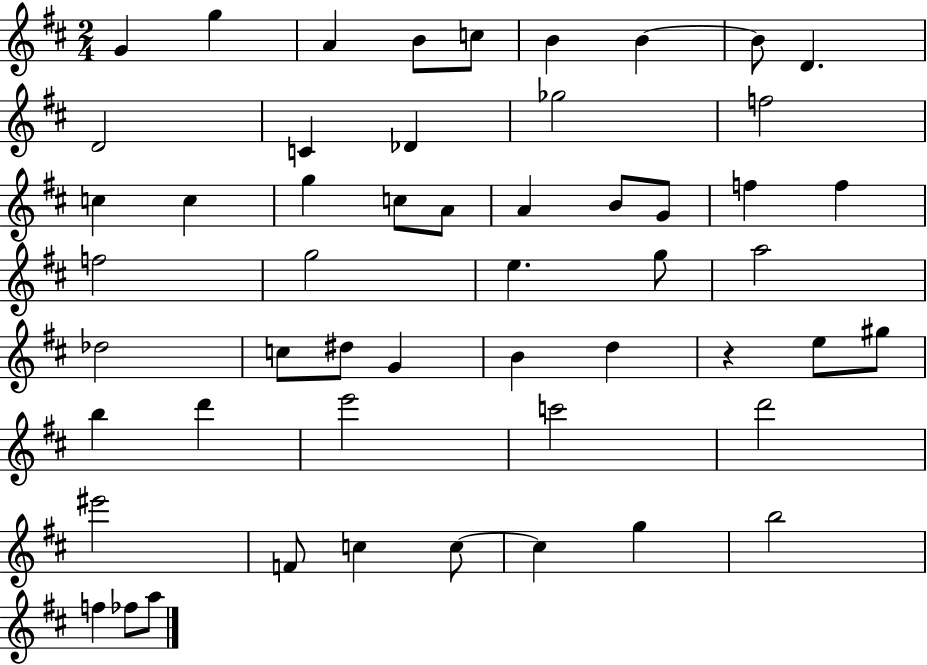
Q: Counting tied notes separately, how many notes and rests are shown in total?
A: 53